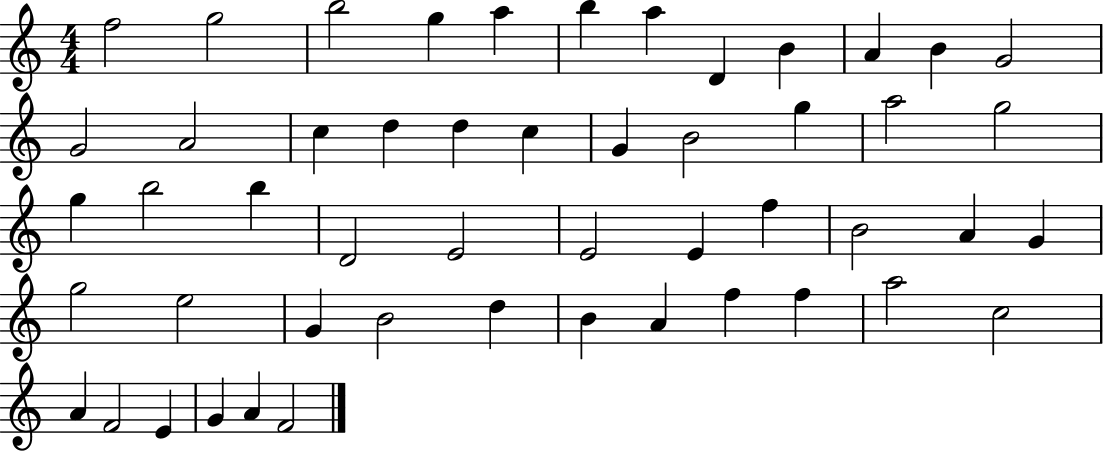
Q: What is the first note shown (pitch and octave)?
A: F5